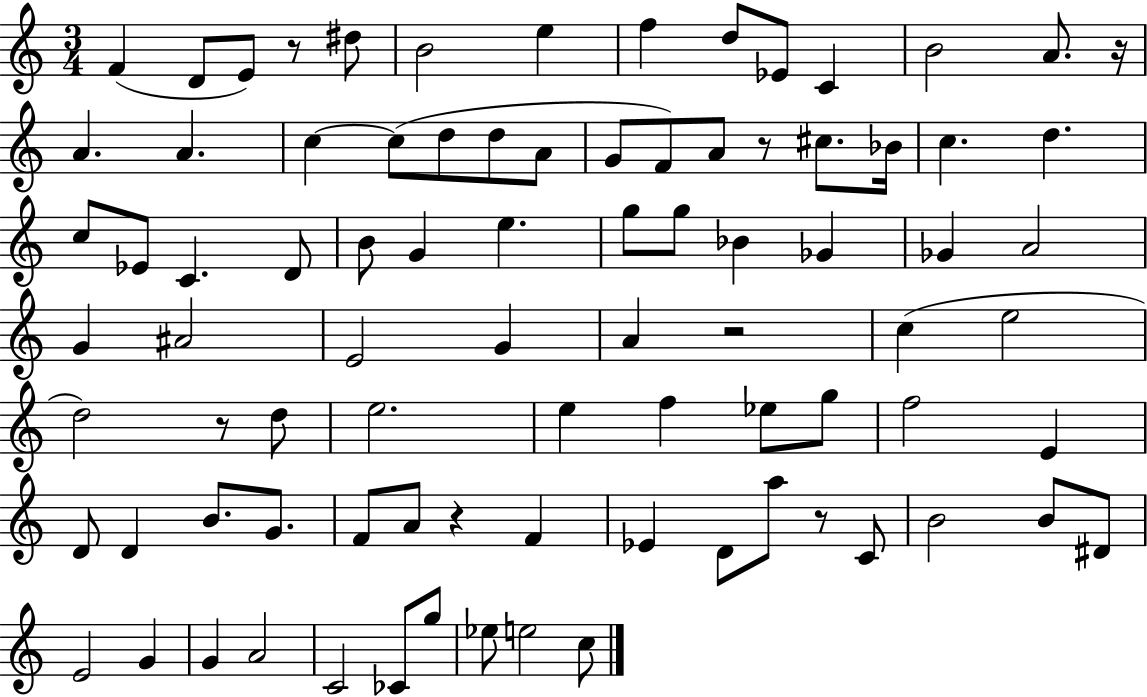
{
  \clef treble
  \numericTimeSignature
  \time 3/4
  \key c \major
  f'4( d'8 e'8) r8 dis''8 | b'2 e''4 | f''4 d''8 ees'8 c'4 | b'2 a'8. r16 | \break a'4. a'4. | c''4~ c''8( d''8 d''8 a'8 | g'8 f'8) a'8 r8 cis''8. bes'16 | c''4. d''4. | \break c''8 ees'8 c'4. d'8 | b'8 g'4 e''4. | g''8 g''8 bes'4 ges'4 | ges'4 a'2 | \break g'4 ais'2 | e'2 g'4 | a'4 r2 | c''4( e''2 | \break d''2) r8 d''8 | e''2. | e''4 f''4 ees''8 g''8 | f''2 e'4 | \break d'8 d'4 b'8. g'8. | f'8 a'8 r4 f'4 | ees'4 d'8 a''8 r8 c'8 | b'2 b'8 dis'8 | \break e'2 g'4 | g'4 a'2 | c'2 ces'8 g''8 | ees''8 e''2 c''8 | \break \bar "|."
}